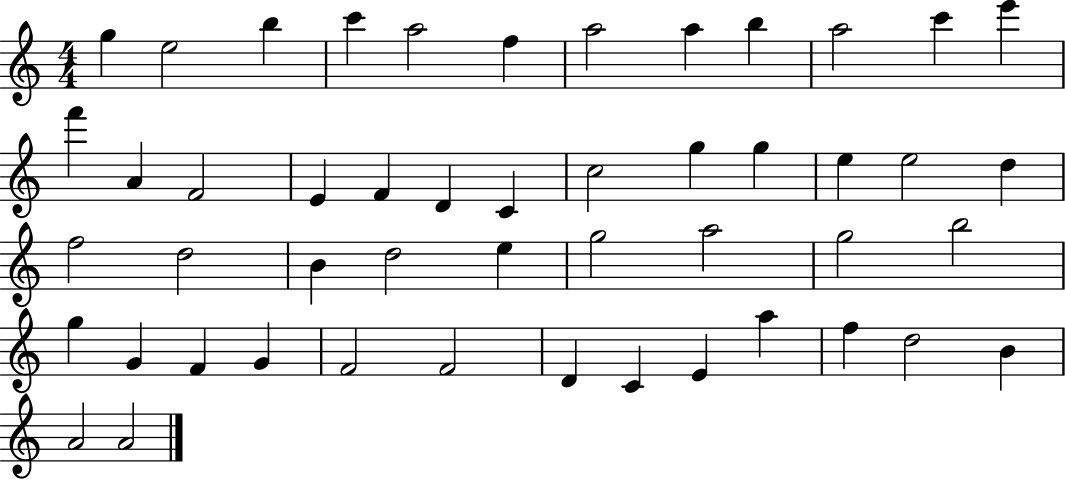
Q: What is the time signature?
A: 4/4